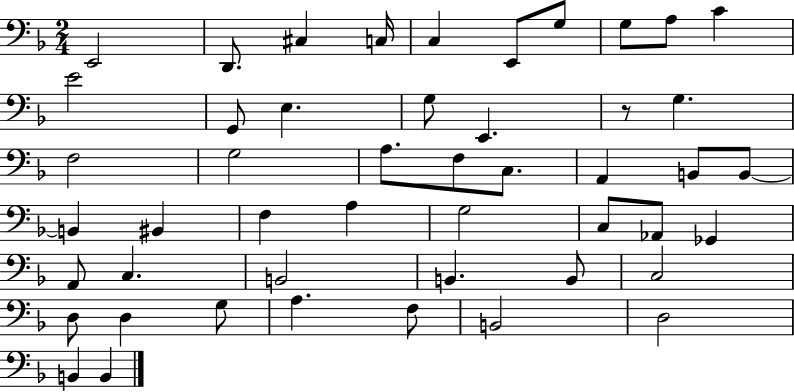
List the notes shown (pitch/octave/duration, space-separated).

E2/h D2/e. C#3/q C3/s C3/q E2/e G3/e G3/e A3/e C4/q E4/h G2/e E3/q. G3/e E2/q. R/e G3/q. F3/h G3/h A3/e. F3/e C3/e. A2/q B2/e B2/e B2/q B#2/q F3/q A3/q G3/h C3/e Ab2/e Gb2/q A2/e C3/q. B2/h B2/q. B2/e C3/h D3/e D3/q G3/e A3/q. F3/e B2/h D3/h B2/q B2/q